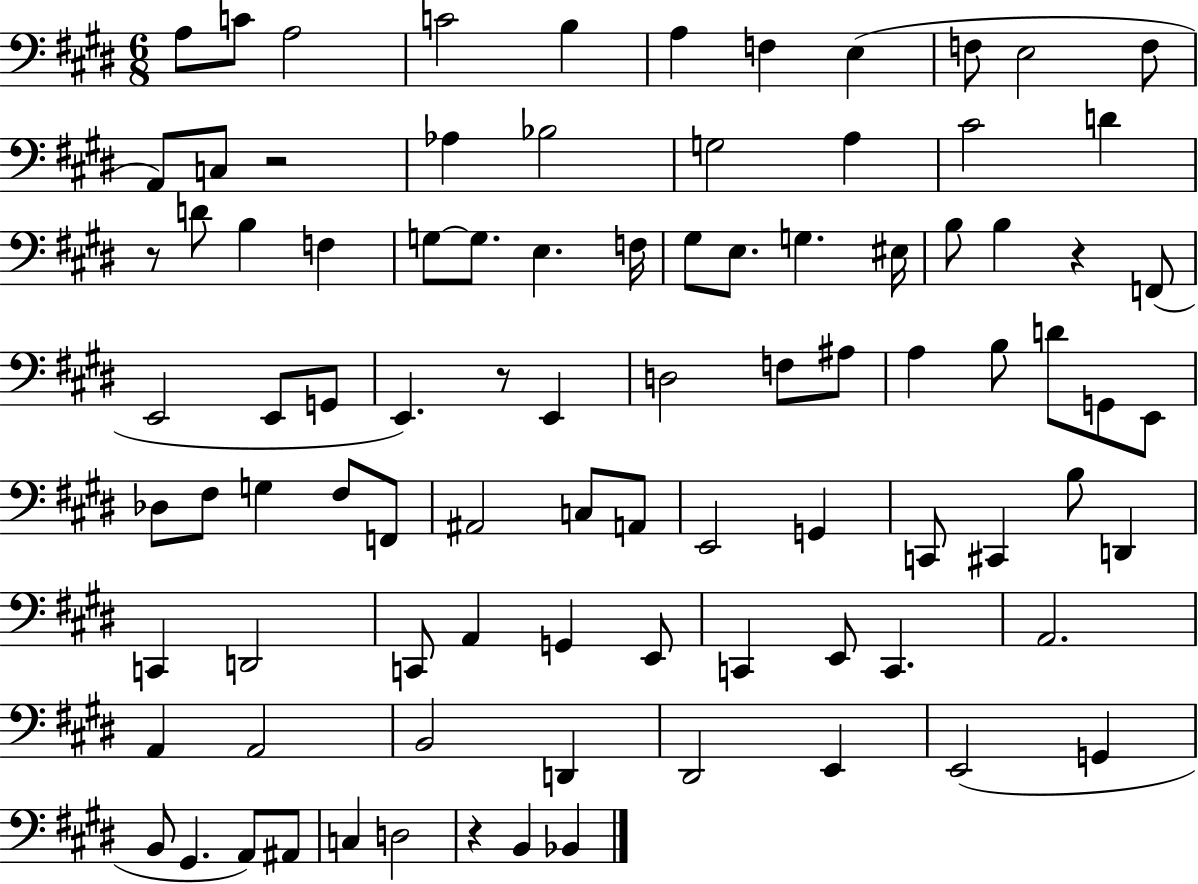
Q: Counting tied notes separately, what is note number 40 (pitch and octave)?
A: F3